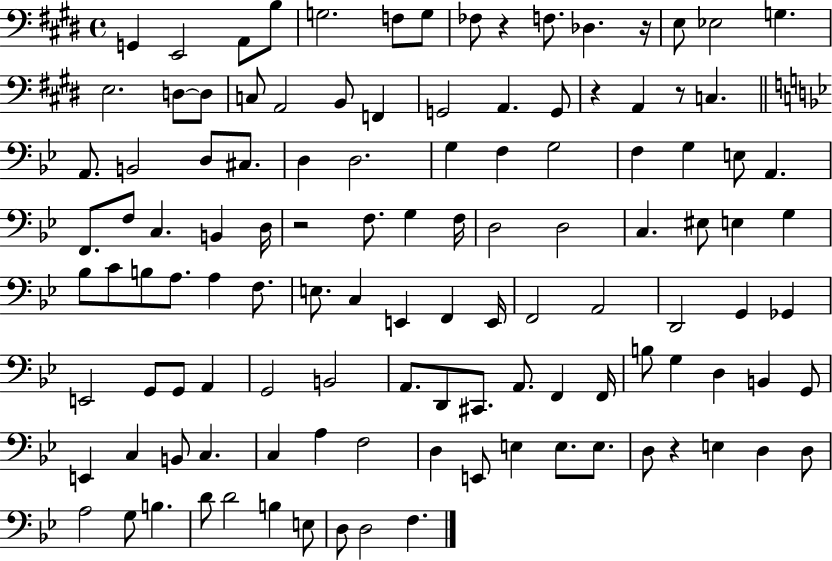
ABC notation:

X:1
T:
M:C
L:1/8
K:E clef=bass
=G,,2 E,,4 A,, B, | =G,6 =F, =G, | _F, z2 =F,3/2 _D,3 z/2 | E, _E,4 =G,3 |
E,6 =D,- =D, | =C, A,,4 B,, =F,,2 | =G,,4 A,,3 =G,, | z2 A,,2 z =C,3 ||
K:Gm clef=bass
A,,3/2 =B,,4 D, ^C,3/2 | D,2 D,6 | G,2 F,2 G,4 | F,2 G,2 =E, A,,3 |
F,,3/2 F, C,3 =B,,2 D,/2 | z4 F,3/2 G,2 F,/2 | D,4 D,4 | C,3 ^E, =E,2 G,2 |
B, C =B, A,3/2 A,2 F,3/2 | =E,3/2 C,2 =E,,2 F,,2 =E,,/2 | F,,4 A,,4 | D,,4 G,,2 _G,,2 |
=E,,4 G,, G,, A,,2 | G,,4 =B,,4 | A,,3/2 D,, ^C,,3/2 A,,3/2 F,,2 F,,/2 | =B, G,2 D,2 =B,,2 G,, |
=E,,2 C,2 =B,, C,3 | C,2 A,2 F,4 | D,2 =E,, =E,2 =E,3/2 =E,3/2 | D, z2 =E,2 D,2 D, |
A,4 G, =B,3 | D D4 =B,2 =E, | D, D,4 F,3 |]